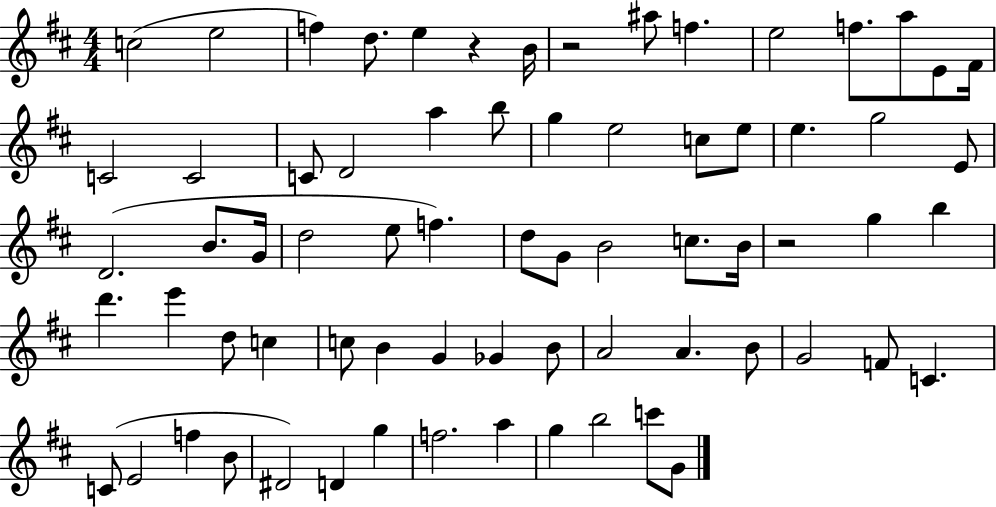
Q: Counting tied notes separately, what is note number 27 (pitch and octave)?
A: D4